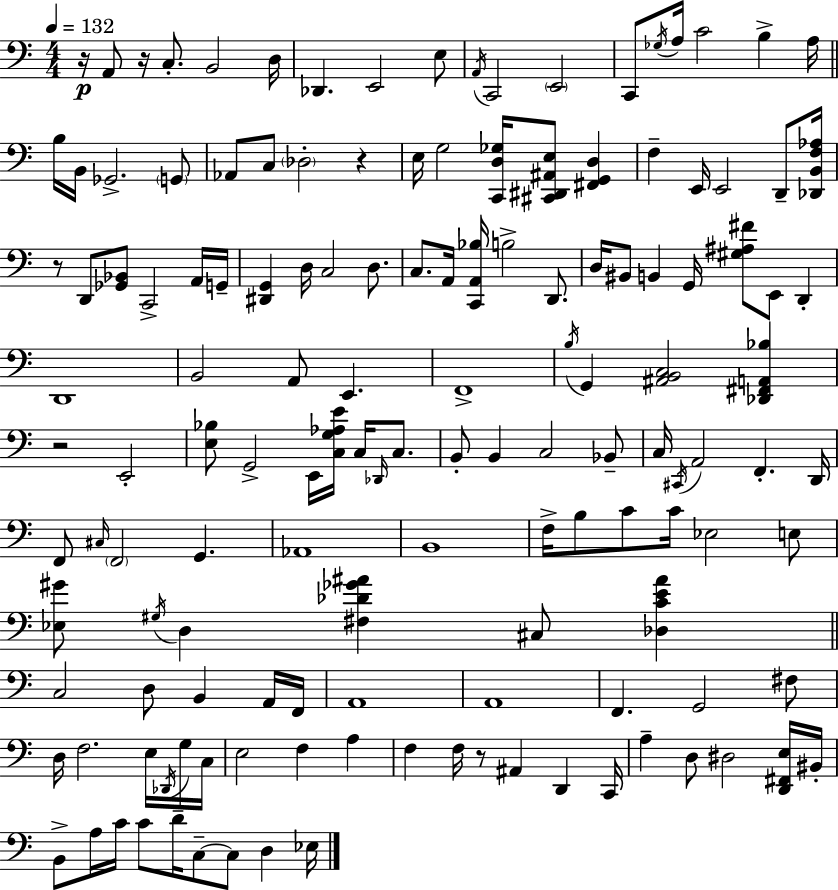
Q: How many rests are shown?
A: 6